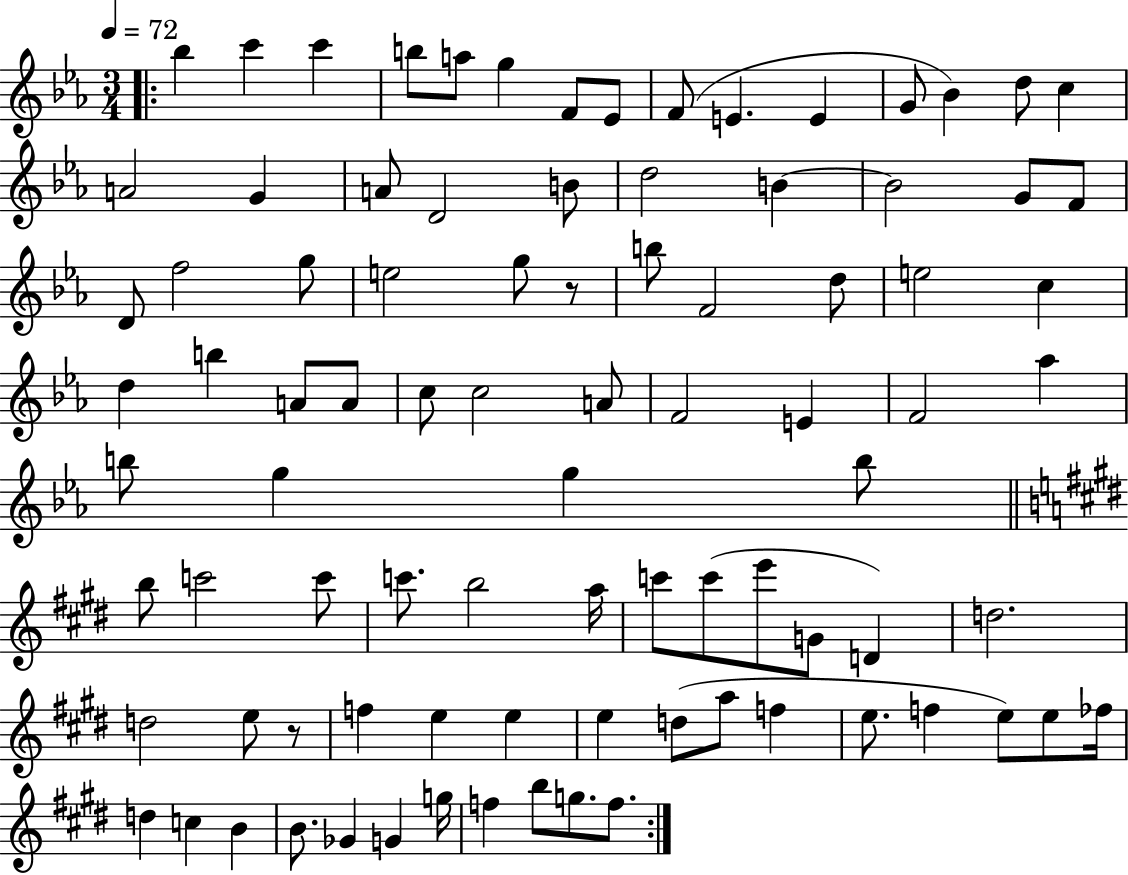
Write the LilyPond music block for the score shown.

{
  \clef treble
  \numericTimeSignature
  \time 3/4
  \key ees \major
  \tempo 4 = 72
  \repeat volta 2 { \bar ".|:" bes''4 c'''4 c'''4 | b''8 a''8 g''4 f'8 ees'8 | f'8( e'4. e'4 | g'8 bes'4) d''8 c''4 | \break a'2 g'4 | a'8 d'2 b'8 | d''2 b'4~ | b'2 g'8 f'8 | \break d'8 f''2 g''8 | e''2 g''8 r8 | b''8 f'2 d''8 | e''2 c''4 | \break d''4 b''4 a'8 a'8 | c''8 c''2 a'8 | f'2 e'4 | f'2 aes''4 | \break b''8 g''4 g''4 b''8 | \bar "||" \break \key e \major b''8 c'''2 c'''8 | c'''8. b''2 a''16 | c'''8 c'''8( e'''8 g'8 d'4) | d''2. | \break d''2 e''8 r8 | f''4 e''4 e''4 | e''4 d''8( a''8 f''4 | e''8. f''4 e''8) e''8 fes''16 | \break d''4 c''4 b'4 | b'8. ges'4 g'4 g''16 | f''4 b''8 g''8. f''8. | }
}